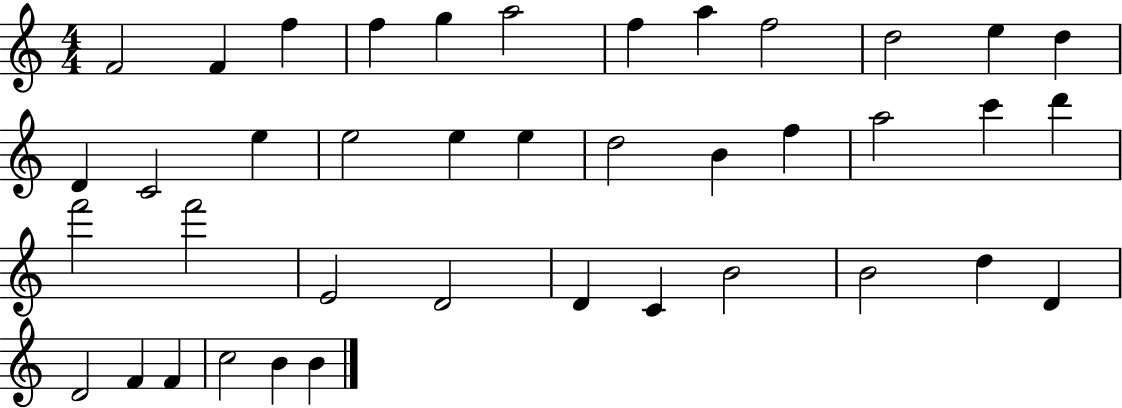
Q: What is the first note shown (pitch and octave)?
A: F4